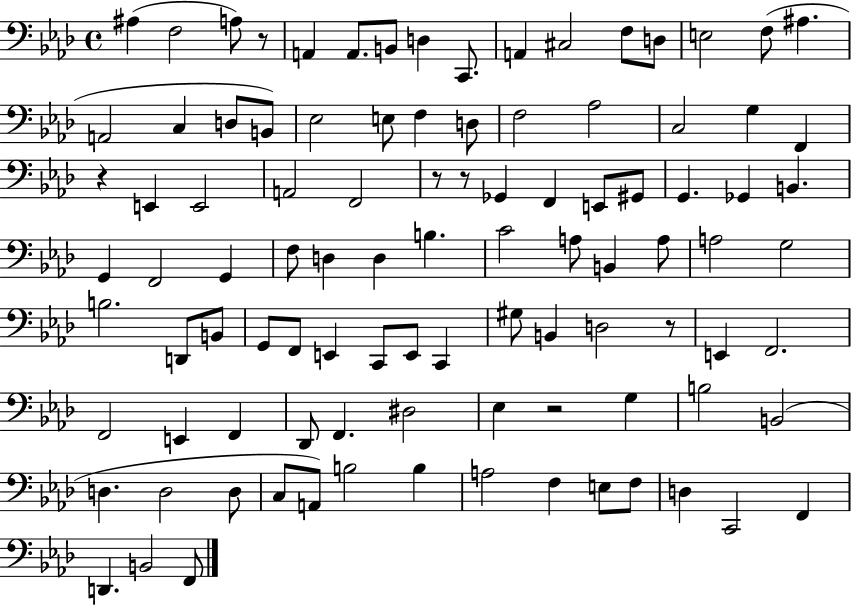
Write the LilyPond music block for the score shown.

{
  \clef bass
  \time 4/4
  \defaultTimeSignature
  \key aes \major
  ais4( f2 a8) r8 | a,4 a,8. b,8 d4 c,8. | a,4 cis2 f8 d8 | e2 f8( ais4. | \break a,2 c4 d8 b,8) | ees2 e8 f4 d8 | f2 aes2 | c2 g4 f,4 | \break r4 e,4 e,2 | a,2 f,2 | r8 r8 ges,4 f,4 e,8 gis,8 | g,4. ges,4 b,4. | \break g,4 f,2 g,4 | f8 d4 d4 b4. | c'2 a8 b,4 a8 | a2 g2 | \break b2. d,8 b,8 | g,8 f,8 e,4 c,8 e,8 c,4 | gis8 b,4 d2 r8 | e,4 f,2. | \break f,2 e,4 f,4 | des,8 f,4. dis2 | ees4 r2 g4 | b2 b,2( | \break d4. d2 d8 | c8 a,8) b2 b4 | a2 f4 e8 f8 | d4 c,2 f,4 | \break d,4. b,2 f,8 | \bar "|."
}